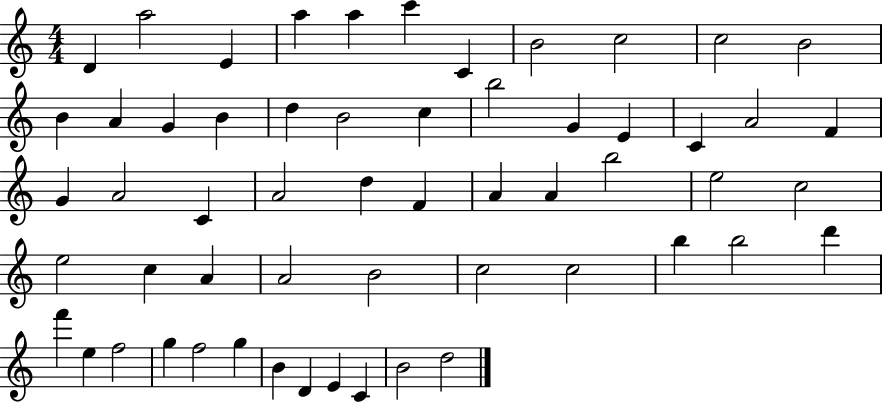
D4/q A5/h E4/q A5/q A5/q C6/q C4/q B4/h C5/h C5/h B4/h B4/q A4/q G4/q B4/q D5/q B4/h C5/q B5/h G4/q E4/q C4/q A4/h F4/q G4/q A4/h C4/q A4/h D5/q F4/q A4/q A4/q B5/h E5/h C5/h E5/h C5/q A4/q A4/h B4/h C5/h C5/h B5/q B5/h D6/q F6/q E5/q F5/h G5/q F5/h G5/q B4/q D4/q E4/q C4/q B4/h D5/h